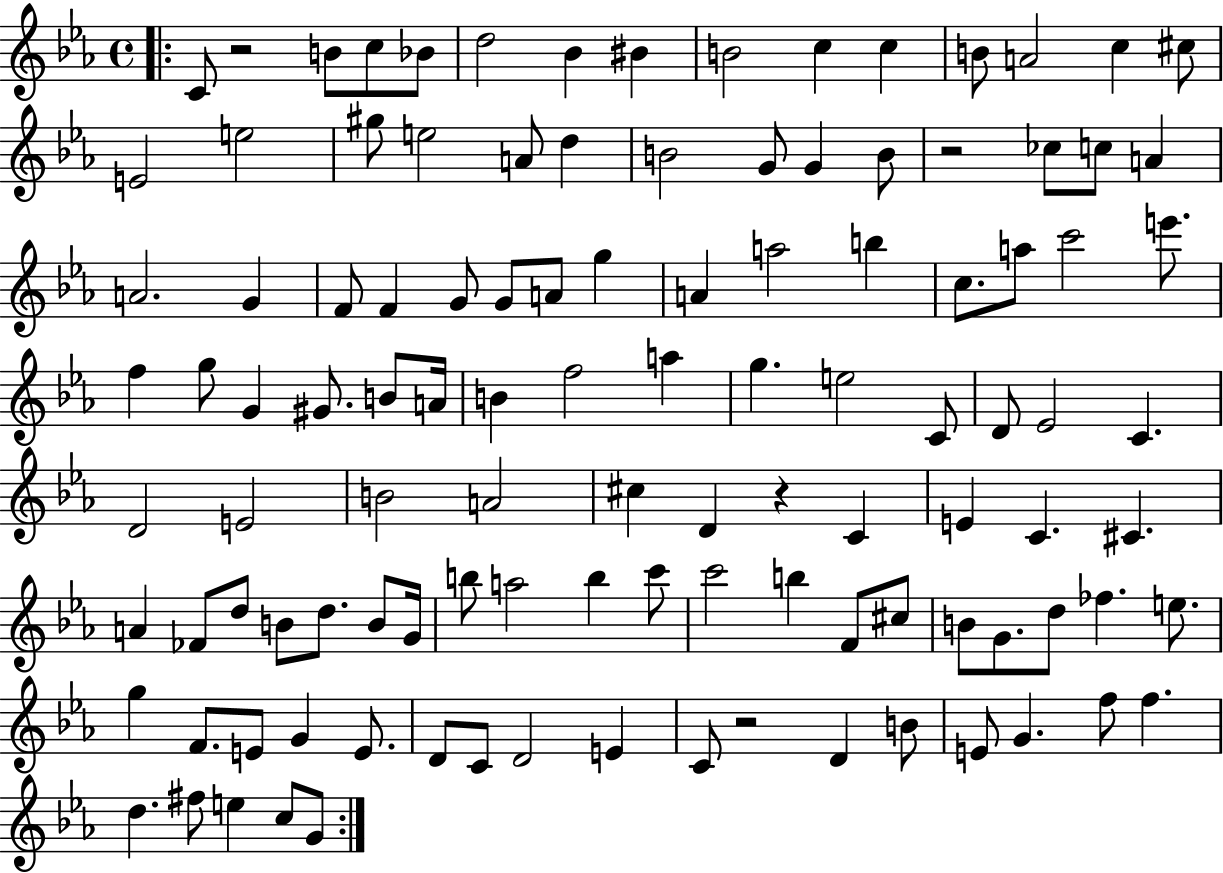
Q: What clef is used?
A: treble